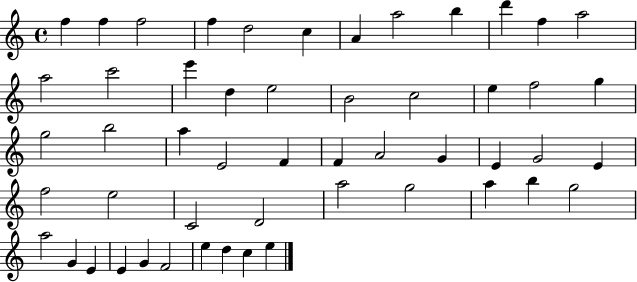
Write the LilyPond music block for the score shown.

{
  \clef treble
  \time 4/4
  \defaultTimeSignature
  \key c \major
  f''4 f''4 f''2 | f''4 d''2 c''4 | a'4 a''2 b''4 | d'''4 f''4 a''2 | \break a''2 c'''2 | e'''4 d''4 e''2 | b'2 c''2 | e''4 f''2 g''4 | \break g''2 b''2 | a''4 e'2 f'4 | f'4 a'2 g'4 | e'4 g'2 e'4 | \break f''2 e''2 | c'2 d'2 | a''2 g''2 | a''4 b''4 g''2 | \break a''2 g'4 e'4 | e'4 g'4 f'2 | e''4 d''4 c''4 e''4 | \bar "|."
}